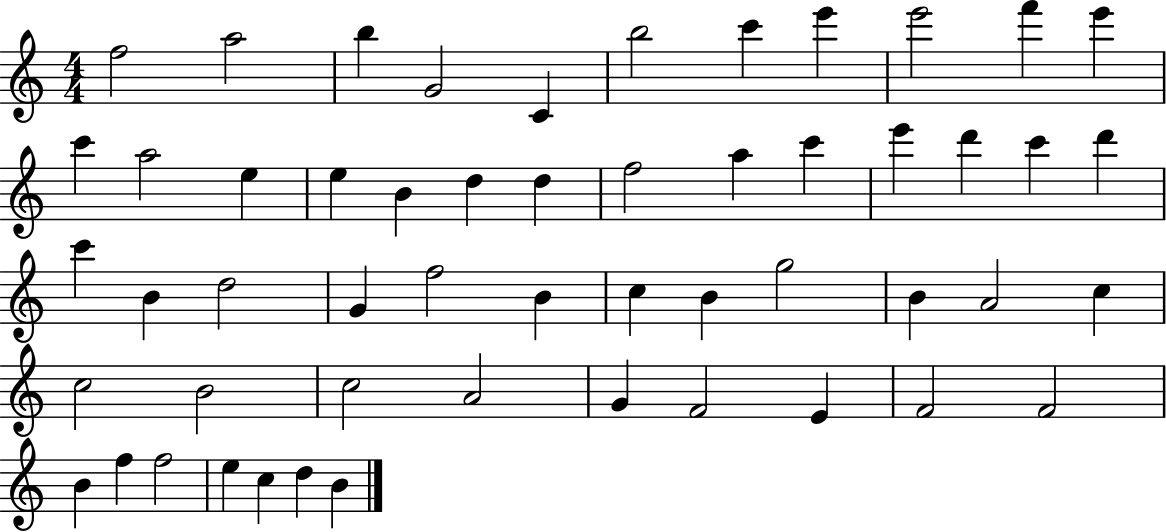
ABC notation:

X:1
T:
M:4/4
L:1/8
K:C
f4 a4 | b2 G4 C2 | b4 c'2 e'2 | e'4 f'2 e'2 |
c'2 a4 e2 | e2 B2 d2 d2 | f4 a2 c'2 | e'2 d'2 c'2 d'2 |
c'2 B2 d4 | G2 f4 B2 | c2 B2 g4 | B2 A4 c2 |
c4 B4 | c4 A4 | G2 F4 E2 | F4 F4 |
B2 f2 f4 | e2 c2 d2 B2 |]